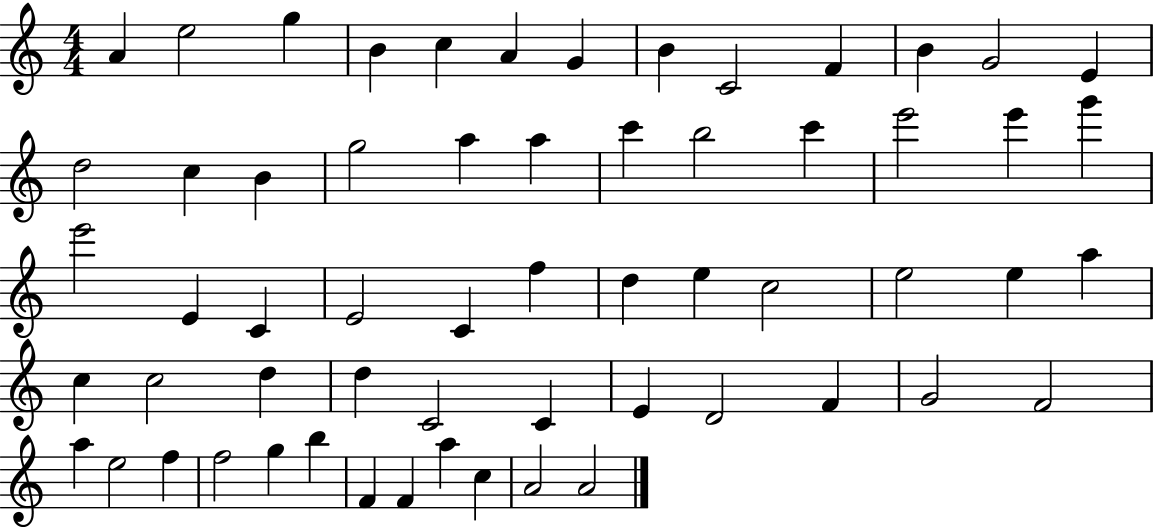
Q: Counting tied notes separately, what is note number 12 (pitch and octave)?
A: G4